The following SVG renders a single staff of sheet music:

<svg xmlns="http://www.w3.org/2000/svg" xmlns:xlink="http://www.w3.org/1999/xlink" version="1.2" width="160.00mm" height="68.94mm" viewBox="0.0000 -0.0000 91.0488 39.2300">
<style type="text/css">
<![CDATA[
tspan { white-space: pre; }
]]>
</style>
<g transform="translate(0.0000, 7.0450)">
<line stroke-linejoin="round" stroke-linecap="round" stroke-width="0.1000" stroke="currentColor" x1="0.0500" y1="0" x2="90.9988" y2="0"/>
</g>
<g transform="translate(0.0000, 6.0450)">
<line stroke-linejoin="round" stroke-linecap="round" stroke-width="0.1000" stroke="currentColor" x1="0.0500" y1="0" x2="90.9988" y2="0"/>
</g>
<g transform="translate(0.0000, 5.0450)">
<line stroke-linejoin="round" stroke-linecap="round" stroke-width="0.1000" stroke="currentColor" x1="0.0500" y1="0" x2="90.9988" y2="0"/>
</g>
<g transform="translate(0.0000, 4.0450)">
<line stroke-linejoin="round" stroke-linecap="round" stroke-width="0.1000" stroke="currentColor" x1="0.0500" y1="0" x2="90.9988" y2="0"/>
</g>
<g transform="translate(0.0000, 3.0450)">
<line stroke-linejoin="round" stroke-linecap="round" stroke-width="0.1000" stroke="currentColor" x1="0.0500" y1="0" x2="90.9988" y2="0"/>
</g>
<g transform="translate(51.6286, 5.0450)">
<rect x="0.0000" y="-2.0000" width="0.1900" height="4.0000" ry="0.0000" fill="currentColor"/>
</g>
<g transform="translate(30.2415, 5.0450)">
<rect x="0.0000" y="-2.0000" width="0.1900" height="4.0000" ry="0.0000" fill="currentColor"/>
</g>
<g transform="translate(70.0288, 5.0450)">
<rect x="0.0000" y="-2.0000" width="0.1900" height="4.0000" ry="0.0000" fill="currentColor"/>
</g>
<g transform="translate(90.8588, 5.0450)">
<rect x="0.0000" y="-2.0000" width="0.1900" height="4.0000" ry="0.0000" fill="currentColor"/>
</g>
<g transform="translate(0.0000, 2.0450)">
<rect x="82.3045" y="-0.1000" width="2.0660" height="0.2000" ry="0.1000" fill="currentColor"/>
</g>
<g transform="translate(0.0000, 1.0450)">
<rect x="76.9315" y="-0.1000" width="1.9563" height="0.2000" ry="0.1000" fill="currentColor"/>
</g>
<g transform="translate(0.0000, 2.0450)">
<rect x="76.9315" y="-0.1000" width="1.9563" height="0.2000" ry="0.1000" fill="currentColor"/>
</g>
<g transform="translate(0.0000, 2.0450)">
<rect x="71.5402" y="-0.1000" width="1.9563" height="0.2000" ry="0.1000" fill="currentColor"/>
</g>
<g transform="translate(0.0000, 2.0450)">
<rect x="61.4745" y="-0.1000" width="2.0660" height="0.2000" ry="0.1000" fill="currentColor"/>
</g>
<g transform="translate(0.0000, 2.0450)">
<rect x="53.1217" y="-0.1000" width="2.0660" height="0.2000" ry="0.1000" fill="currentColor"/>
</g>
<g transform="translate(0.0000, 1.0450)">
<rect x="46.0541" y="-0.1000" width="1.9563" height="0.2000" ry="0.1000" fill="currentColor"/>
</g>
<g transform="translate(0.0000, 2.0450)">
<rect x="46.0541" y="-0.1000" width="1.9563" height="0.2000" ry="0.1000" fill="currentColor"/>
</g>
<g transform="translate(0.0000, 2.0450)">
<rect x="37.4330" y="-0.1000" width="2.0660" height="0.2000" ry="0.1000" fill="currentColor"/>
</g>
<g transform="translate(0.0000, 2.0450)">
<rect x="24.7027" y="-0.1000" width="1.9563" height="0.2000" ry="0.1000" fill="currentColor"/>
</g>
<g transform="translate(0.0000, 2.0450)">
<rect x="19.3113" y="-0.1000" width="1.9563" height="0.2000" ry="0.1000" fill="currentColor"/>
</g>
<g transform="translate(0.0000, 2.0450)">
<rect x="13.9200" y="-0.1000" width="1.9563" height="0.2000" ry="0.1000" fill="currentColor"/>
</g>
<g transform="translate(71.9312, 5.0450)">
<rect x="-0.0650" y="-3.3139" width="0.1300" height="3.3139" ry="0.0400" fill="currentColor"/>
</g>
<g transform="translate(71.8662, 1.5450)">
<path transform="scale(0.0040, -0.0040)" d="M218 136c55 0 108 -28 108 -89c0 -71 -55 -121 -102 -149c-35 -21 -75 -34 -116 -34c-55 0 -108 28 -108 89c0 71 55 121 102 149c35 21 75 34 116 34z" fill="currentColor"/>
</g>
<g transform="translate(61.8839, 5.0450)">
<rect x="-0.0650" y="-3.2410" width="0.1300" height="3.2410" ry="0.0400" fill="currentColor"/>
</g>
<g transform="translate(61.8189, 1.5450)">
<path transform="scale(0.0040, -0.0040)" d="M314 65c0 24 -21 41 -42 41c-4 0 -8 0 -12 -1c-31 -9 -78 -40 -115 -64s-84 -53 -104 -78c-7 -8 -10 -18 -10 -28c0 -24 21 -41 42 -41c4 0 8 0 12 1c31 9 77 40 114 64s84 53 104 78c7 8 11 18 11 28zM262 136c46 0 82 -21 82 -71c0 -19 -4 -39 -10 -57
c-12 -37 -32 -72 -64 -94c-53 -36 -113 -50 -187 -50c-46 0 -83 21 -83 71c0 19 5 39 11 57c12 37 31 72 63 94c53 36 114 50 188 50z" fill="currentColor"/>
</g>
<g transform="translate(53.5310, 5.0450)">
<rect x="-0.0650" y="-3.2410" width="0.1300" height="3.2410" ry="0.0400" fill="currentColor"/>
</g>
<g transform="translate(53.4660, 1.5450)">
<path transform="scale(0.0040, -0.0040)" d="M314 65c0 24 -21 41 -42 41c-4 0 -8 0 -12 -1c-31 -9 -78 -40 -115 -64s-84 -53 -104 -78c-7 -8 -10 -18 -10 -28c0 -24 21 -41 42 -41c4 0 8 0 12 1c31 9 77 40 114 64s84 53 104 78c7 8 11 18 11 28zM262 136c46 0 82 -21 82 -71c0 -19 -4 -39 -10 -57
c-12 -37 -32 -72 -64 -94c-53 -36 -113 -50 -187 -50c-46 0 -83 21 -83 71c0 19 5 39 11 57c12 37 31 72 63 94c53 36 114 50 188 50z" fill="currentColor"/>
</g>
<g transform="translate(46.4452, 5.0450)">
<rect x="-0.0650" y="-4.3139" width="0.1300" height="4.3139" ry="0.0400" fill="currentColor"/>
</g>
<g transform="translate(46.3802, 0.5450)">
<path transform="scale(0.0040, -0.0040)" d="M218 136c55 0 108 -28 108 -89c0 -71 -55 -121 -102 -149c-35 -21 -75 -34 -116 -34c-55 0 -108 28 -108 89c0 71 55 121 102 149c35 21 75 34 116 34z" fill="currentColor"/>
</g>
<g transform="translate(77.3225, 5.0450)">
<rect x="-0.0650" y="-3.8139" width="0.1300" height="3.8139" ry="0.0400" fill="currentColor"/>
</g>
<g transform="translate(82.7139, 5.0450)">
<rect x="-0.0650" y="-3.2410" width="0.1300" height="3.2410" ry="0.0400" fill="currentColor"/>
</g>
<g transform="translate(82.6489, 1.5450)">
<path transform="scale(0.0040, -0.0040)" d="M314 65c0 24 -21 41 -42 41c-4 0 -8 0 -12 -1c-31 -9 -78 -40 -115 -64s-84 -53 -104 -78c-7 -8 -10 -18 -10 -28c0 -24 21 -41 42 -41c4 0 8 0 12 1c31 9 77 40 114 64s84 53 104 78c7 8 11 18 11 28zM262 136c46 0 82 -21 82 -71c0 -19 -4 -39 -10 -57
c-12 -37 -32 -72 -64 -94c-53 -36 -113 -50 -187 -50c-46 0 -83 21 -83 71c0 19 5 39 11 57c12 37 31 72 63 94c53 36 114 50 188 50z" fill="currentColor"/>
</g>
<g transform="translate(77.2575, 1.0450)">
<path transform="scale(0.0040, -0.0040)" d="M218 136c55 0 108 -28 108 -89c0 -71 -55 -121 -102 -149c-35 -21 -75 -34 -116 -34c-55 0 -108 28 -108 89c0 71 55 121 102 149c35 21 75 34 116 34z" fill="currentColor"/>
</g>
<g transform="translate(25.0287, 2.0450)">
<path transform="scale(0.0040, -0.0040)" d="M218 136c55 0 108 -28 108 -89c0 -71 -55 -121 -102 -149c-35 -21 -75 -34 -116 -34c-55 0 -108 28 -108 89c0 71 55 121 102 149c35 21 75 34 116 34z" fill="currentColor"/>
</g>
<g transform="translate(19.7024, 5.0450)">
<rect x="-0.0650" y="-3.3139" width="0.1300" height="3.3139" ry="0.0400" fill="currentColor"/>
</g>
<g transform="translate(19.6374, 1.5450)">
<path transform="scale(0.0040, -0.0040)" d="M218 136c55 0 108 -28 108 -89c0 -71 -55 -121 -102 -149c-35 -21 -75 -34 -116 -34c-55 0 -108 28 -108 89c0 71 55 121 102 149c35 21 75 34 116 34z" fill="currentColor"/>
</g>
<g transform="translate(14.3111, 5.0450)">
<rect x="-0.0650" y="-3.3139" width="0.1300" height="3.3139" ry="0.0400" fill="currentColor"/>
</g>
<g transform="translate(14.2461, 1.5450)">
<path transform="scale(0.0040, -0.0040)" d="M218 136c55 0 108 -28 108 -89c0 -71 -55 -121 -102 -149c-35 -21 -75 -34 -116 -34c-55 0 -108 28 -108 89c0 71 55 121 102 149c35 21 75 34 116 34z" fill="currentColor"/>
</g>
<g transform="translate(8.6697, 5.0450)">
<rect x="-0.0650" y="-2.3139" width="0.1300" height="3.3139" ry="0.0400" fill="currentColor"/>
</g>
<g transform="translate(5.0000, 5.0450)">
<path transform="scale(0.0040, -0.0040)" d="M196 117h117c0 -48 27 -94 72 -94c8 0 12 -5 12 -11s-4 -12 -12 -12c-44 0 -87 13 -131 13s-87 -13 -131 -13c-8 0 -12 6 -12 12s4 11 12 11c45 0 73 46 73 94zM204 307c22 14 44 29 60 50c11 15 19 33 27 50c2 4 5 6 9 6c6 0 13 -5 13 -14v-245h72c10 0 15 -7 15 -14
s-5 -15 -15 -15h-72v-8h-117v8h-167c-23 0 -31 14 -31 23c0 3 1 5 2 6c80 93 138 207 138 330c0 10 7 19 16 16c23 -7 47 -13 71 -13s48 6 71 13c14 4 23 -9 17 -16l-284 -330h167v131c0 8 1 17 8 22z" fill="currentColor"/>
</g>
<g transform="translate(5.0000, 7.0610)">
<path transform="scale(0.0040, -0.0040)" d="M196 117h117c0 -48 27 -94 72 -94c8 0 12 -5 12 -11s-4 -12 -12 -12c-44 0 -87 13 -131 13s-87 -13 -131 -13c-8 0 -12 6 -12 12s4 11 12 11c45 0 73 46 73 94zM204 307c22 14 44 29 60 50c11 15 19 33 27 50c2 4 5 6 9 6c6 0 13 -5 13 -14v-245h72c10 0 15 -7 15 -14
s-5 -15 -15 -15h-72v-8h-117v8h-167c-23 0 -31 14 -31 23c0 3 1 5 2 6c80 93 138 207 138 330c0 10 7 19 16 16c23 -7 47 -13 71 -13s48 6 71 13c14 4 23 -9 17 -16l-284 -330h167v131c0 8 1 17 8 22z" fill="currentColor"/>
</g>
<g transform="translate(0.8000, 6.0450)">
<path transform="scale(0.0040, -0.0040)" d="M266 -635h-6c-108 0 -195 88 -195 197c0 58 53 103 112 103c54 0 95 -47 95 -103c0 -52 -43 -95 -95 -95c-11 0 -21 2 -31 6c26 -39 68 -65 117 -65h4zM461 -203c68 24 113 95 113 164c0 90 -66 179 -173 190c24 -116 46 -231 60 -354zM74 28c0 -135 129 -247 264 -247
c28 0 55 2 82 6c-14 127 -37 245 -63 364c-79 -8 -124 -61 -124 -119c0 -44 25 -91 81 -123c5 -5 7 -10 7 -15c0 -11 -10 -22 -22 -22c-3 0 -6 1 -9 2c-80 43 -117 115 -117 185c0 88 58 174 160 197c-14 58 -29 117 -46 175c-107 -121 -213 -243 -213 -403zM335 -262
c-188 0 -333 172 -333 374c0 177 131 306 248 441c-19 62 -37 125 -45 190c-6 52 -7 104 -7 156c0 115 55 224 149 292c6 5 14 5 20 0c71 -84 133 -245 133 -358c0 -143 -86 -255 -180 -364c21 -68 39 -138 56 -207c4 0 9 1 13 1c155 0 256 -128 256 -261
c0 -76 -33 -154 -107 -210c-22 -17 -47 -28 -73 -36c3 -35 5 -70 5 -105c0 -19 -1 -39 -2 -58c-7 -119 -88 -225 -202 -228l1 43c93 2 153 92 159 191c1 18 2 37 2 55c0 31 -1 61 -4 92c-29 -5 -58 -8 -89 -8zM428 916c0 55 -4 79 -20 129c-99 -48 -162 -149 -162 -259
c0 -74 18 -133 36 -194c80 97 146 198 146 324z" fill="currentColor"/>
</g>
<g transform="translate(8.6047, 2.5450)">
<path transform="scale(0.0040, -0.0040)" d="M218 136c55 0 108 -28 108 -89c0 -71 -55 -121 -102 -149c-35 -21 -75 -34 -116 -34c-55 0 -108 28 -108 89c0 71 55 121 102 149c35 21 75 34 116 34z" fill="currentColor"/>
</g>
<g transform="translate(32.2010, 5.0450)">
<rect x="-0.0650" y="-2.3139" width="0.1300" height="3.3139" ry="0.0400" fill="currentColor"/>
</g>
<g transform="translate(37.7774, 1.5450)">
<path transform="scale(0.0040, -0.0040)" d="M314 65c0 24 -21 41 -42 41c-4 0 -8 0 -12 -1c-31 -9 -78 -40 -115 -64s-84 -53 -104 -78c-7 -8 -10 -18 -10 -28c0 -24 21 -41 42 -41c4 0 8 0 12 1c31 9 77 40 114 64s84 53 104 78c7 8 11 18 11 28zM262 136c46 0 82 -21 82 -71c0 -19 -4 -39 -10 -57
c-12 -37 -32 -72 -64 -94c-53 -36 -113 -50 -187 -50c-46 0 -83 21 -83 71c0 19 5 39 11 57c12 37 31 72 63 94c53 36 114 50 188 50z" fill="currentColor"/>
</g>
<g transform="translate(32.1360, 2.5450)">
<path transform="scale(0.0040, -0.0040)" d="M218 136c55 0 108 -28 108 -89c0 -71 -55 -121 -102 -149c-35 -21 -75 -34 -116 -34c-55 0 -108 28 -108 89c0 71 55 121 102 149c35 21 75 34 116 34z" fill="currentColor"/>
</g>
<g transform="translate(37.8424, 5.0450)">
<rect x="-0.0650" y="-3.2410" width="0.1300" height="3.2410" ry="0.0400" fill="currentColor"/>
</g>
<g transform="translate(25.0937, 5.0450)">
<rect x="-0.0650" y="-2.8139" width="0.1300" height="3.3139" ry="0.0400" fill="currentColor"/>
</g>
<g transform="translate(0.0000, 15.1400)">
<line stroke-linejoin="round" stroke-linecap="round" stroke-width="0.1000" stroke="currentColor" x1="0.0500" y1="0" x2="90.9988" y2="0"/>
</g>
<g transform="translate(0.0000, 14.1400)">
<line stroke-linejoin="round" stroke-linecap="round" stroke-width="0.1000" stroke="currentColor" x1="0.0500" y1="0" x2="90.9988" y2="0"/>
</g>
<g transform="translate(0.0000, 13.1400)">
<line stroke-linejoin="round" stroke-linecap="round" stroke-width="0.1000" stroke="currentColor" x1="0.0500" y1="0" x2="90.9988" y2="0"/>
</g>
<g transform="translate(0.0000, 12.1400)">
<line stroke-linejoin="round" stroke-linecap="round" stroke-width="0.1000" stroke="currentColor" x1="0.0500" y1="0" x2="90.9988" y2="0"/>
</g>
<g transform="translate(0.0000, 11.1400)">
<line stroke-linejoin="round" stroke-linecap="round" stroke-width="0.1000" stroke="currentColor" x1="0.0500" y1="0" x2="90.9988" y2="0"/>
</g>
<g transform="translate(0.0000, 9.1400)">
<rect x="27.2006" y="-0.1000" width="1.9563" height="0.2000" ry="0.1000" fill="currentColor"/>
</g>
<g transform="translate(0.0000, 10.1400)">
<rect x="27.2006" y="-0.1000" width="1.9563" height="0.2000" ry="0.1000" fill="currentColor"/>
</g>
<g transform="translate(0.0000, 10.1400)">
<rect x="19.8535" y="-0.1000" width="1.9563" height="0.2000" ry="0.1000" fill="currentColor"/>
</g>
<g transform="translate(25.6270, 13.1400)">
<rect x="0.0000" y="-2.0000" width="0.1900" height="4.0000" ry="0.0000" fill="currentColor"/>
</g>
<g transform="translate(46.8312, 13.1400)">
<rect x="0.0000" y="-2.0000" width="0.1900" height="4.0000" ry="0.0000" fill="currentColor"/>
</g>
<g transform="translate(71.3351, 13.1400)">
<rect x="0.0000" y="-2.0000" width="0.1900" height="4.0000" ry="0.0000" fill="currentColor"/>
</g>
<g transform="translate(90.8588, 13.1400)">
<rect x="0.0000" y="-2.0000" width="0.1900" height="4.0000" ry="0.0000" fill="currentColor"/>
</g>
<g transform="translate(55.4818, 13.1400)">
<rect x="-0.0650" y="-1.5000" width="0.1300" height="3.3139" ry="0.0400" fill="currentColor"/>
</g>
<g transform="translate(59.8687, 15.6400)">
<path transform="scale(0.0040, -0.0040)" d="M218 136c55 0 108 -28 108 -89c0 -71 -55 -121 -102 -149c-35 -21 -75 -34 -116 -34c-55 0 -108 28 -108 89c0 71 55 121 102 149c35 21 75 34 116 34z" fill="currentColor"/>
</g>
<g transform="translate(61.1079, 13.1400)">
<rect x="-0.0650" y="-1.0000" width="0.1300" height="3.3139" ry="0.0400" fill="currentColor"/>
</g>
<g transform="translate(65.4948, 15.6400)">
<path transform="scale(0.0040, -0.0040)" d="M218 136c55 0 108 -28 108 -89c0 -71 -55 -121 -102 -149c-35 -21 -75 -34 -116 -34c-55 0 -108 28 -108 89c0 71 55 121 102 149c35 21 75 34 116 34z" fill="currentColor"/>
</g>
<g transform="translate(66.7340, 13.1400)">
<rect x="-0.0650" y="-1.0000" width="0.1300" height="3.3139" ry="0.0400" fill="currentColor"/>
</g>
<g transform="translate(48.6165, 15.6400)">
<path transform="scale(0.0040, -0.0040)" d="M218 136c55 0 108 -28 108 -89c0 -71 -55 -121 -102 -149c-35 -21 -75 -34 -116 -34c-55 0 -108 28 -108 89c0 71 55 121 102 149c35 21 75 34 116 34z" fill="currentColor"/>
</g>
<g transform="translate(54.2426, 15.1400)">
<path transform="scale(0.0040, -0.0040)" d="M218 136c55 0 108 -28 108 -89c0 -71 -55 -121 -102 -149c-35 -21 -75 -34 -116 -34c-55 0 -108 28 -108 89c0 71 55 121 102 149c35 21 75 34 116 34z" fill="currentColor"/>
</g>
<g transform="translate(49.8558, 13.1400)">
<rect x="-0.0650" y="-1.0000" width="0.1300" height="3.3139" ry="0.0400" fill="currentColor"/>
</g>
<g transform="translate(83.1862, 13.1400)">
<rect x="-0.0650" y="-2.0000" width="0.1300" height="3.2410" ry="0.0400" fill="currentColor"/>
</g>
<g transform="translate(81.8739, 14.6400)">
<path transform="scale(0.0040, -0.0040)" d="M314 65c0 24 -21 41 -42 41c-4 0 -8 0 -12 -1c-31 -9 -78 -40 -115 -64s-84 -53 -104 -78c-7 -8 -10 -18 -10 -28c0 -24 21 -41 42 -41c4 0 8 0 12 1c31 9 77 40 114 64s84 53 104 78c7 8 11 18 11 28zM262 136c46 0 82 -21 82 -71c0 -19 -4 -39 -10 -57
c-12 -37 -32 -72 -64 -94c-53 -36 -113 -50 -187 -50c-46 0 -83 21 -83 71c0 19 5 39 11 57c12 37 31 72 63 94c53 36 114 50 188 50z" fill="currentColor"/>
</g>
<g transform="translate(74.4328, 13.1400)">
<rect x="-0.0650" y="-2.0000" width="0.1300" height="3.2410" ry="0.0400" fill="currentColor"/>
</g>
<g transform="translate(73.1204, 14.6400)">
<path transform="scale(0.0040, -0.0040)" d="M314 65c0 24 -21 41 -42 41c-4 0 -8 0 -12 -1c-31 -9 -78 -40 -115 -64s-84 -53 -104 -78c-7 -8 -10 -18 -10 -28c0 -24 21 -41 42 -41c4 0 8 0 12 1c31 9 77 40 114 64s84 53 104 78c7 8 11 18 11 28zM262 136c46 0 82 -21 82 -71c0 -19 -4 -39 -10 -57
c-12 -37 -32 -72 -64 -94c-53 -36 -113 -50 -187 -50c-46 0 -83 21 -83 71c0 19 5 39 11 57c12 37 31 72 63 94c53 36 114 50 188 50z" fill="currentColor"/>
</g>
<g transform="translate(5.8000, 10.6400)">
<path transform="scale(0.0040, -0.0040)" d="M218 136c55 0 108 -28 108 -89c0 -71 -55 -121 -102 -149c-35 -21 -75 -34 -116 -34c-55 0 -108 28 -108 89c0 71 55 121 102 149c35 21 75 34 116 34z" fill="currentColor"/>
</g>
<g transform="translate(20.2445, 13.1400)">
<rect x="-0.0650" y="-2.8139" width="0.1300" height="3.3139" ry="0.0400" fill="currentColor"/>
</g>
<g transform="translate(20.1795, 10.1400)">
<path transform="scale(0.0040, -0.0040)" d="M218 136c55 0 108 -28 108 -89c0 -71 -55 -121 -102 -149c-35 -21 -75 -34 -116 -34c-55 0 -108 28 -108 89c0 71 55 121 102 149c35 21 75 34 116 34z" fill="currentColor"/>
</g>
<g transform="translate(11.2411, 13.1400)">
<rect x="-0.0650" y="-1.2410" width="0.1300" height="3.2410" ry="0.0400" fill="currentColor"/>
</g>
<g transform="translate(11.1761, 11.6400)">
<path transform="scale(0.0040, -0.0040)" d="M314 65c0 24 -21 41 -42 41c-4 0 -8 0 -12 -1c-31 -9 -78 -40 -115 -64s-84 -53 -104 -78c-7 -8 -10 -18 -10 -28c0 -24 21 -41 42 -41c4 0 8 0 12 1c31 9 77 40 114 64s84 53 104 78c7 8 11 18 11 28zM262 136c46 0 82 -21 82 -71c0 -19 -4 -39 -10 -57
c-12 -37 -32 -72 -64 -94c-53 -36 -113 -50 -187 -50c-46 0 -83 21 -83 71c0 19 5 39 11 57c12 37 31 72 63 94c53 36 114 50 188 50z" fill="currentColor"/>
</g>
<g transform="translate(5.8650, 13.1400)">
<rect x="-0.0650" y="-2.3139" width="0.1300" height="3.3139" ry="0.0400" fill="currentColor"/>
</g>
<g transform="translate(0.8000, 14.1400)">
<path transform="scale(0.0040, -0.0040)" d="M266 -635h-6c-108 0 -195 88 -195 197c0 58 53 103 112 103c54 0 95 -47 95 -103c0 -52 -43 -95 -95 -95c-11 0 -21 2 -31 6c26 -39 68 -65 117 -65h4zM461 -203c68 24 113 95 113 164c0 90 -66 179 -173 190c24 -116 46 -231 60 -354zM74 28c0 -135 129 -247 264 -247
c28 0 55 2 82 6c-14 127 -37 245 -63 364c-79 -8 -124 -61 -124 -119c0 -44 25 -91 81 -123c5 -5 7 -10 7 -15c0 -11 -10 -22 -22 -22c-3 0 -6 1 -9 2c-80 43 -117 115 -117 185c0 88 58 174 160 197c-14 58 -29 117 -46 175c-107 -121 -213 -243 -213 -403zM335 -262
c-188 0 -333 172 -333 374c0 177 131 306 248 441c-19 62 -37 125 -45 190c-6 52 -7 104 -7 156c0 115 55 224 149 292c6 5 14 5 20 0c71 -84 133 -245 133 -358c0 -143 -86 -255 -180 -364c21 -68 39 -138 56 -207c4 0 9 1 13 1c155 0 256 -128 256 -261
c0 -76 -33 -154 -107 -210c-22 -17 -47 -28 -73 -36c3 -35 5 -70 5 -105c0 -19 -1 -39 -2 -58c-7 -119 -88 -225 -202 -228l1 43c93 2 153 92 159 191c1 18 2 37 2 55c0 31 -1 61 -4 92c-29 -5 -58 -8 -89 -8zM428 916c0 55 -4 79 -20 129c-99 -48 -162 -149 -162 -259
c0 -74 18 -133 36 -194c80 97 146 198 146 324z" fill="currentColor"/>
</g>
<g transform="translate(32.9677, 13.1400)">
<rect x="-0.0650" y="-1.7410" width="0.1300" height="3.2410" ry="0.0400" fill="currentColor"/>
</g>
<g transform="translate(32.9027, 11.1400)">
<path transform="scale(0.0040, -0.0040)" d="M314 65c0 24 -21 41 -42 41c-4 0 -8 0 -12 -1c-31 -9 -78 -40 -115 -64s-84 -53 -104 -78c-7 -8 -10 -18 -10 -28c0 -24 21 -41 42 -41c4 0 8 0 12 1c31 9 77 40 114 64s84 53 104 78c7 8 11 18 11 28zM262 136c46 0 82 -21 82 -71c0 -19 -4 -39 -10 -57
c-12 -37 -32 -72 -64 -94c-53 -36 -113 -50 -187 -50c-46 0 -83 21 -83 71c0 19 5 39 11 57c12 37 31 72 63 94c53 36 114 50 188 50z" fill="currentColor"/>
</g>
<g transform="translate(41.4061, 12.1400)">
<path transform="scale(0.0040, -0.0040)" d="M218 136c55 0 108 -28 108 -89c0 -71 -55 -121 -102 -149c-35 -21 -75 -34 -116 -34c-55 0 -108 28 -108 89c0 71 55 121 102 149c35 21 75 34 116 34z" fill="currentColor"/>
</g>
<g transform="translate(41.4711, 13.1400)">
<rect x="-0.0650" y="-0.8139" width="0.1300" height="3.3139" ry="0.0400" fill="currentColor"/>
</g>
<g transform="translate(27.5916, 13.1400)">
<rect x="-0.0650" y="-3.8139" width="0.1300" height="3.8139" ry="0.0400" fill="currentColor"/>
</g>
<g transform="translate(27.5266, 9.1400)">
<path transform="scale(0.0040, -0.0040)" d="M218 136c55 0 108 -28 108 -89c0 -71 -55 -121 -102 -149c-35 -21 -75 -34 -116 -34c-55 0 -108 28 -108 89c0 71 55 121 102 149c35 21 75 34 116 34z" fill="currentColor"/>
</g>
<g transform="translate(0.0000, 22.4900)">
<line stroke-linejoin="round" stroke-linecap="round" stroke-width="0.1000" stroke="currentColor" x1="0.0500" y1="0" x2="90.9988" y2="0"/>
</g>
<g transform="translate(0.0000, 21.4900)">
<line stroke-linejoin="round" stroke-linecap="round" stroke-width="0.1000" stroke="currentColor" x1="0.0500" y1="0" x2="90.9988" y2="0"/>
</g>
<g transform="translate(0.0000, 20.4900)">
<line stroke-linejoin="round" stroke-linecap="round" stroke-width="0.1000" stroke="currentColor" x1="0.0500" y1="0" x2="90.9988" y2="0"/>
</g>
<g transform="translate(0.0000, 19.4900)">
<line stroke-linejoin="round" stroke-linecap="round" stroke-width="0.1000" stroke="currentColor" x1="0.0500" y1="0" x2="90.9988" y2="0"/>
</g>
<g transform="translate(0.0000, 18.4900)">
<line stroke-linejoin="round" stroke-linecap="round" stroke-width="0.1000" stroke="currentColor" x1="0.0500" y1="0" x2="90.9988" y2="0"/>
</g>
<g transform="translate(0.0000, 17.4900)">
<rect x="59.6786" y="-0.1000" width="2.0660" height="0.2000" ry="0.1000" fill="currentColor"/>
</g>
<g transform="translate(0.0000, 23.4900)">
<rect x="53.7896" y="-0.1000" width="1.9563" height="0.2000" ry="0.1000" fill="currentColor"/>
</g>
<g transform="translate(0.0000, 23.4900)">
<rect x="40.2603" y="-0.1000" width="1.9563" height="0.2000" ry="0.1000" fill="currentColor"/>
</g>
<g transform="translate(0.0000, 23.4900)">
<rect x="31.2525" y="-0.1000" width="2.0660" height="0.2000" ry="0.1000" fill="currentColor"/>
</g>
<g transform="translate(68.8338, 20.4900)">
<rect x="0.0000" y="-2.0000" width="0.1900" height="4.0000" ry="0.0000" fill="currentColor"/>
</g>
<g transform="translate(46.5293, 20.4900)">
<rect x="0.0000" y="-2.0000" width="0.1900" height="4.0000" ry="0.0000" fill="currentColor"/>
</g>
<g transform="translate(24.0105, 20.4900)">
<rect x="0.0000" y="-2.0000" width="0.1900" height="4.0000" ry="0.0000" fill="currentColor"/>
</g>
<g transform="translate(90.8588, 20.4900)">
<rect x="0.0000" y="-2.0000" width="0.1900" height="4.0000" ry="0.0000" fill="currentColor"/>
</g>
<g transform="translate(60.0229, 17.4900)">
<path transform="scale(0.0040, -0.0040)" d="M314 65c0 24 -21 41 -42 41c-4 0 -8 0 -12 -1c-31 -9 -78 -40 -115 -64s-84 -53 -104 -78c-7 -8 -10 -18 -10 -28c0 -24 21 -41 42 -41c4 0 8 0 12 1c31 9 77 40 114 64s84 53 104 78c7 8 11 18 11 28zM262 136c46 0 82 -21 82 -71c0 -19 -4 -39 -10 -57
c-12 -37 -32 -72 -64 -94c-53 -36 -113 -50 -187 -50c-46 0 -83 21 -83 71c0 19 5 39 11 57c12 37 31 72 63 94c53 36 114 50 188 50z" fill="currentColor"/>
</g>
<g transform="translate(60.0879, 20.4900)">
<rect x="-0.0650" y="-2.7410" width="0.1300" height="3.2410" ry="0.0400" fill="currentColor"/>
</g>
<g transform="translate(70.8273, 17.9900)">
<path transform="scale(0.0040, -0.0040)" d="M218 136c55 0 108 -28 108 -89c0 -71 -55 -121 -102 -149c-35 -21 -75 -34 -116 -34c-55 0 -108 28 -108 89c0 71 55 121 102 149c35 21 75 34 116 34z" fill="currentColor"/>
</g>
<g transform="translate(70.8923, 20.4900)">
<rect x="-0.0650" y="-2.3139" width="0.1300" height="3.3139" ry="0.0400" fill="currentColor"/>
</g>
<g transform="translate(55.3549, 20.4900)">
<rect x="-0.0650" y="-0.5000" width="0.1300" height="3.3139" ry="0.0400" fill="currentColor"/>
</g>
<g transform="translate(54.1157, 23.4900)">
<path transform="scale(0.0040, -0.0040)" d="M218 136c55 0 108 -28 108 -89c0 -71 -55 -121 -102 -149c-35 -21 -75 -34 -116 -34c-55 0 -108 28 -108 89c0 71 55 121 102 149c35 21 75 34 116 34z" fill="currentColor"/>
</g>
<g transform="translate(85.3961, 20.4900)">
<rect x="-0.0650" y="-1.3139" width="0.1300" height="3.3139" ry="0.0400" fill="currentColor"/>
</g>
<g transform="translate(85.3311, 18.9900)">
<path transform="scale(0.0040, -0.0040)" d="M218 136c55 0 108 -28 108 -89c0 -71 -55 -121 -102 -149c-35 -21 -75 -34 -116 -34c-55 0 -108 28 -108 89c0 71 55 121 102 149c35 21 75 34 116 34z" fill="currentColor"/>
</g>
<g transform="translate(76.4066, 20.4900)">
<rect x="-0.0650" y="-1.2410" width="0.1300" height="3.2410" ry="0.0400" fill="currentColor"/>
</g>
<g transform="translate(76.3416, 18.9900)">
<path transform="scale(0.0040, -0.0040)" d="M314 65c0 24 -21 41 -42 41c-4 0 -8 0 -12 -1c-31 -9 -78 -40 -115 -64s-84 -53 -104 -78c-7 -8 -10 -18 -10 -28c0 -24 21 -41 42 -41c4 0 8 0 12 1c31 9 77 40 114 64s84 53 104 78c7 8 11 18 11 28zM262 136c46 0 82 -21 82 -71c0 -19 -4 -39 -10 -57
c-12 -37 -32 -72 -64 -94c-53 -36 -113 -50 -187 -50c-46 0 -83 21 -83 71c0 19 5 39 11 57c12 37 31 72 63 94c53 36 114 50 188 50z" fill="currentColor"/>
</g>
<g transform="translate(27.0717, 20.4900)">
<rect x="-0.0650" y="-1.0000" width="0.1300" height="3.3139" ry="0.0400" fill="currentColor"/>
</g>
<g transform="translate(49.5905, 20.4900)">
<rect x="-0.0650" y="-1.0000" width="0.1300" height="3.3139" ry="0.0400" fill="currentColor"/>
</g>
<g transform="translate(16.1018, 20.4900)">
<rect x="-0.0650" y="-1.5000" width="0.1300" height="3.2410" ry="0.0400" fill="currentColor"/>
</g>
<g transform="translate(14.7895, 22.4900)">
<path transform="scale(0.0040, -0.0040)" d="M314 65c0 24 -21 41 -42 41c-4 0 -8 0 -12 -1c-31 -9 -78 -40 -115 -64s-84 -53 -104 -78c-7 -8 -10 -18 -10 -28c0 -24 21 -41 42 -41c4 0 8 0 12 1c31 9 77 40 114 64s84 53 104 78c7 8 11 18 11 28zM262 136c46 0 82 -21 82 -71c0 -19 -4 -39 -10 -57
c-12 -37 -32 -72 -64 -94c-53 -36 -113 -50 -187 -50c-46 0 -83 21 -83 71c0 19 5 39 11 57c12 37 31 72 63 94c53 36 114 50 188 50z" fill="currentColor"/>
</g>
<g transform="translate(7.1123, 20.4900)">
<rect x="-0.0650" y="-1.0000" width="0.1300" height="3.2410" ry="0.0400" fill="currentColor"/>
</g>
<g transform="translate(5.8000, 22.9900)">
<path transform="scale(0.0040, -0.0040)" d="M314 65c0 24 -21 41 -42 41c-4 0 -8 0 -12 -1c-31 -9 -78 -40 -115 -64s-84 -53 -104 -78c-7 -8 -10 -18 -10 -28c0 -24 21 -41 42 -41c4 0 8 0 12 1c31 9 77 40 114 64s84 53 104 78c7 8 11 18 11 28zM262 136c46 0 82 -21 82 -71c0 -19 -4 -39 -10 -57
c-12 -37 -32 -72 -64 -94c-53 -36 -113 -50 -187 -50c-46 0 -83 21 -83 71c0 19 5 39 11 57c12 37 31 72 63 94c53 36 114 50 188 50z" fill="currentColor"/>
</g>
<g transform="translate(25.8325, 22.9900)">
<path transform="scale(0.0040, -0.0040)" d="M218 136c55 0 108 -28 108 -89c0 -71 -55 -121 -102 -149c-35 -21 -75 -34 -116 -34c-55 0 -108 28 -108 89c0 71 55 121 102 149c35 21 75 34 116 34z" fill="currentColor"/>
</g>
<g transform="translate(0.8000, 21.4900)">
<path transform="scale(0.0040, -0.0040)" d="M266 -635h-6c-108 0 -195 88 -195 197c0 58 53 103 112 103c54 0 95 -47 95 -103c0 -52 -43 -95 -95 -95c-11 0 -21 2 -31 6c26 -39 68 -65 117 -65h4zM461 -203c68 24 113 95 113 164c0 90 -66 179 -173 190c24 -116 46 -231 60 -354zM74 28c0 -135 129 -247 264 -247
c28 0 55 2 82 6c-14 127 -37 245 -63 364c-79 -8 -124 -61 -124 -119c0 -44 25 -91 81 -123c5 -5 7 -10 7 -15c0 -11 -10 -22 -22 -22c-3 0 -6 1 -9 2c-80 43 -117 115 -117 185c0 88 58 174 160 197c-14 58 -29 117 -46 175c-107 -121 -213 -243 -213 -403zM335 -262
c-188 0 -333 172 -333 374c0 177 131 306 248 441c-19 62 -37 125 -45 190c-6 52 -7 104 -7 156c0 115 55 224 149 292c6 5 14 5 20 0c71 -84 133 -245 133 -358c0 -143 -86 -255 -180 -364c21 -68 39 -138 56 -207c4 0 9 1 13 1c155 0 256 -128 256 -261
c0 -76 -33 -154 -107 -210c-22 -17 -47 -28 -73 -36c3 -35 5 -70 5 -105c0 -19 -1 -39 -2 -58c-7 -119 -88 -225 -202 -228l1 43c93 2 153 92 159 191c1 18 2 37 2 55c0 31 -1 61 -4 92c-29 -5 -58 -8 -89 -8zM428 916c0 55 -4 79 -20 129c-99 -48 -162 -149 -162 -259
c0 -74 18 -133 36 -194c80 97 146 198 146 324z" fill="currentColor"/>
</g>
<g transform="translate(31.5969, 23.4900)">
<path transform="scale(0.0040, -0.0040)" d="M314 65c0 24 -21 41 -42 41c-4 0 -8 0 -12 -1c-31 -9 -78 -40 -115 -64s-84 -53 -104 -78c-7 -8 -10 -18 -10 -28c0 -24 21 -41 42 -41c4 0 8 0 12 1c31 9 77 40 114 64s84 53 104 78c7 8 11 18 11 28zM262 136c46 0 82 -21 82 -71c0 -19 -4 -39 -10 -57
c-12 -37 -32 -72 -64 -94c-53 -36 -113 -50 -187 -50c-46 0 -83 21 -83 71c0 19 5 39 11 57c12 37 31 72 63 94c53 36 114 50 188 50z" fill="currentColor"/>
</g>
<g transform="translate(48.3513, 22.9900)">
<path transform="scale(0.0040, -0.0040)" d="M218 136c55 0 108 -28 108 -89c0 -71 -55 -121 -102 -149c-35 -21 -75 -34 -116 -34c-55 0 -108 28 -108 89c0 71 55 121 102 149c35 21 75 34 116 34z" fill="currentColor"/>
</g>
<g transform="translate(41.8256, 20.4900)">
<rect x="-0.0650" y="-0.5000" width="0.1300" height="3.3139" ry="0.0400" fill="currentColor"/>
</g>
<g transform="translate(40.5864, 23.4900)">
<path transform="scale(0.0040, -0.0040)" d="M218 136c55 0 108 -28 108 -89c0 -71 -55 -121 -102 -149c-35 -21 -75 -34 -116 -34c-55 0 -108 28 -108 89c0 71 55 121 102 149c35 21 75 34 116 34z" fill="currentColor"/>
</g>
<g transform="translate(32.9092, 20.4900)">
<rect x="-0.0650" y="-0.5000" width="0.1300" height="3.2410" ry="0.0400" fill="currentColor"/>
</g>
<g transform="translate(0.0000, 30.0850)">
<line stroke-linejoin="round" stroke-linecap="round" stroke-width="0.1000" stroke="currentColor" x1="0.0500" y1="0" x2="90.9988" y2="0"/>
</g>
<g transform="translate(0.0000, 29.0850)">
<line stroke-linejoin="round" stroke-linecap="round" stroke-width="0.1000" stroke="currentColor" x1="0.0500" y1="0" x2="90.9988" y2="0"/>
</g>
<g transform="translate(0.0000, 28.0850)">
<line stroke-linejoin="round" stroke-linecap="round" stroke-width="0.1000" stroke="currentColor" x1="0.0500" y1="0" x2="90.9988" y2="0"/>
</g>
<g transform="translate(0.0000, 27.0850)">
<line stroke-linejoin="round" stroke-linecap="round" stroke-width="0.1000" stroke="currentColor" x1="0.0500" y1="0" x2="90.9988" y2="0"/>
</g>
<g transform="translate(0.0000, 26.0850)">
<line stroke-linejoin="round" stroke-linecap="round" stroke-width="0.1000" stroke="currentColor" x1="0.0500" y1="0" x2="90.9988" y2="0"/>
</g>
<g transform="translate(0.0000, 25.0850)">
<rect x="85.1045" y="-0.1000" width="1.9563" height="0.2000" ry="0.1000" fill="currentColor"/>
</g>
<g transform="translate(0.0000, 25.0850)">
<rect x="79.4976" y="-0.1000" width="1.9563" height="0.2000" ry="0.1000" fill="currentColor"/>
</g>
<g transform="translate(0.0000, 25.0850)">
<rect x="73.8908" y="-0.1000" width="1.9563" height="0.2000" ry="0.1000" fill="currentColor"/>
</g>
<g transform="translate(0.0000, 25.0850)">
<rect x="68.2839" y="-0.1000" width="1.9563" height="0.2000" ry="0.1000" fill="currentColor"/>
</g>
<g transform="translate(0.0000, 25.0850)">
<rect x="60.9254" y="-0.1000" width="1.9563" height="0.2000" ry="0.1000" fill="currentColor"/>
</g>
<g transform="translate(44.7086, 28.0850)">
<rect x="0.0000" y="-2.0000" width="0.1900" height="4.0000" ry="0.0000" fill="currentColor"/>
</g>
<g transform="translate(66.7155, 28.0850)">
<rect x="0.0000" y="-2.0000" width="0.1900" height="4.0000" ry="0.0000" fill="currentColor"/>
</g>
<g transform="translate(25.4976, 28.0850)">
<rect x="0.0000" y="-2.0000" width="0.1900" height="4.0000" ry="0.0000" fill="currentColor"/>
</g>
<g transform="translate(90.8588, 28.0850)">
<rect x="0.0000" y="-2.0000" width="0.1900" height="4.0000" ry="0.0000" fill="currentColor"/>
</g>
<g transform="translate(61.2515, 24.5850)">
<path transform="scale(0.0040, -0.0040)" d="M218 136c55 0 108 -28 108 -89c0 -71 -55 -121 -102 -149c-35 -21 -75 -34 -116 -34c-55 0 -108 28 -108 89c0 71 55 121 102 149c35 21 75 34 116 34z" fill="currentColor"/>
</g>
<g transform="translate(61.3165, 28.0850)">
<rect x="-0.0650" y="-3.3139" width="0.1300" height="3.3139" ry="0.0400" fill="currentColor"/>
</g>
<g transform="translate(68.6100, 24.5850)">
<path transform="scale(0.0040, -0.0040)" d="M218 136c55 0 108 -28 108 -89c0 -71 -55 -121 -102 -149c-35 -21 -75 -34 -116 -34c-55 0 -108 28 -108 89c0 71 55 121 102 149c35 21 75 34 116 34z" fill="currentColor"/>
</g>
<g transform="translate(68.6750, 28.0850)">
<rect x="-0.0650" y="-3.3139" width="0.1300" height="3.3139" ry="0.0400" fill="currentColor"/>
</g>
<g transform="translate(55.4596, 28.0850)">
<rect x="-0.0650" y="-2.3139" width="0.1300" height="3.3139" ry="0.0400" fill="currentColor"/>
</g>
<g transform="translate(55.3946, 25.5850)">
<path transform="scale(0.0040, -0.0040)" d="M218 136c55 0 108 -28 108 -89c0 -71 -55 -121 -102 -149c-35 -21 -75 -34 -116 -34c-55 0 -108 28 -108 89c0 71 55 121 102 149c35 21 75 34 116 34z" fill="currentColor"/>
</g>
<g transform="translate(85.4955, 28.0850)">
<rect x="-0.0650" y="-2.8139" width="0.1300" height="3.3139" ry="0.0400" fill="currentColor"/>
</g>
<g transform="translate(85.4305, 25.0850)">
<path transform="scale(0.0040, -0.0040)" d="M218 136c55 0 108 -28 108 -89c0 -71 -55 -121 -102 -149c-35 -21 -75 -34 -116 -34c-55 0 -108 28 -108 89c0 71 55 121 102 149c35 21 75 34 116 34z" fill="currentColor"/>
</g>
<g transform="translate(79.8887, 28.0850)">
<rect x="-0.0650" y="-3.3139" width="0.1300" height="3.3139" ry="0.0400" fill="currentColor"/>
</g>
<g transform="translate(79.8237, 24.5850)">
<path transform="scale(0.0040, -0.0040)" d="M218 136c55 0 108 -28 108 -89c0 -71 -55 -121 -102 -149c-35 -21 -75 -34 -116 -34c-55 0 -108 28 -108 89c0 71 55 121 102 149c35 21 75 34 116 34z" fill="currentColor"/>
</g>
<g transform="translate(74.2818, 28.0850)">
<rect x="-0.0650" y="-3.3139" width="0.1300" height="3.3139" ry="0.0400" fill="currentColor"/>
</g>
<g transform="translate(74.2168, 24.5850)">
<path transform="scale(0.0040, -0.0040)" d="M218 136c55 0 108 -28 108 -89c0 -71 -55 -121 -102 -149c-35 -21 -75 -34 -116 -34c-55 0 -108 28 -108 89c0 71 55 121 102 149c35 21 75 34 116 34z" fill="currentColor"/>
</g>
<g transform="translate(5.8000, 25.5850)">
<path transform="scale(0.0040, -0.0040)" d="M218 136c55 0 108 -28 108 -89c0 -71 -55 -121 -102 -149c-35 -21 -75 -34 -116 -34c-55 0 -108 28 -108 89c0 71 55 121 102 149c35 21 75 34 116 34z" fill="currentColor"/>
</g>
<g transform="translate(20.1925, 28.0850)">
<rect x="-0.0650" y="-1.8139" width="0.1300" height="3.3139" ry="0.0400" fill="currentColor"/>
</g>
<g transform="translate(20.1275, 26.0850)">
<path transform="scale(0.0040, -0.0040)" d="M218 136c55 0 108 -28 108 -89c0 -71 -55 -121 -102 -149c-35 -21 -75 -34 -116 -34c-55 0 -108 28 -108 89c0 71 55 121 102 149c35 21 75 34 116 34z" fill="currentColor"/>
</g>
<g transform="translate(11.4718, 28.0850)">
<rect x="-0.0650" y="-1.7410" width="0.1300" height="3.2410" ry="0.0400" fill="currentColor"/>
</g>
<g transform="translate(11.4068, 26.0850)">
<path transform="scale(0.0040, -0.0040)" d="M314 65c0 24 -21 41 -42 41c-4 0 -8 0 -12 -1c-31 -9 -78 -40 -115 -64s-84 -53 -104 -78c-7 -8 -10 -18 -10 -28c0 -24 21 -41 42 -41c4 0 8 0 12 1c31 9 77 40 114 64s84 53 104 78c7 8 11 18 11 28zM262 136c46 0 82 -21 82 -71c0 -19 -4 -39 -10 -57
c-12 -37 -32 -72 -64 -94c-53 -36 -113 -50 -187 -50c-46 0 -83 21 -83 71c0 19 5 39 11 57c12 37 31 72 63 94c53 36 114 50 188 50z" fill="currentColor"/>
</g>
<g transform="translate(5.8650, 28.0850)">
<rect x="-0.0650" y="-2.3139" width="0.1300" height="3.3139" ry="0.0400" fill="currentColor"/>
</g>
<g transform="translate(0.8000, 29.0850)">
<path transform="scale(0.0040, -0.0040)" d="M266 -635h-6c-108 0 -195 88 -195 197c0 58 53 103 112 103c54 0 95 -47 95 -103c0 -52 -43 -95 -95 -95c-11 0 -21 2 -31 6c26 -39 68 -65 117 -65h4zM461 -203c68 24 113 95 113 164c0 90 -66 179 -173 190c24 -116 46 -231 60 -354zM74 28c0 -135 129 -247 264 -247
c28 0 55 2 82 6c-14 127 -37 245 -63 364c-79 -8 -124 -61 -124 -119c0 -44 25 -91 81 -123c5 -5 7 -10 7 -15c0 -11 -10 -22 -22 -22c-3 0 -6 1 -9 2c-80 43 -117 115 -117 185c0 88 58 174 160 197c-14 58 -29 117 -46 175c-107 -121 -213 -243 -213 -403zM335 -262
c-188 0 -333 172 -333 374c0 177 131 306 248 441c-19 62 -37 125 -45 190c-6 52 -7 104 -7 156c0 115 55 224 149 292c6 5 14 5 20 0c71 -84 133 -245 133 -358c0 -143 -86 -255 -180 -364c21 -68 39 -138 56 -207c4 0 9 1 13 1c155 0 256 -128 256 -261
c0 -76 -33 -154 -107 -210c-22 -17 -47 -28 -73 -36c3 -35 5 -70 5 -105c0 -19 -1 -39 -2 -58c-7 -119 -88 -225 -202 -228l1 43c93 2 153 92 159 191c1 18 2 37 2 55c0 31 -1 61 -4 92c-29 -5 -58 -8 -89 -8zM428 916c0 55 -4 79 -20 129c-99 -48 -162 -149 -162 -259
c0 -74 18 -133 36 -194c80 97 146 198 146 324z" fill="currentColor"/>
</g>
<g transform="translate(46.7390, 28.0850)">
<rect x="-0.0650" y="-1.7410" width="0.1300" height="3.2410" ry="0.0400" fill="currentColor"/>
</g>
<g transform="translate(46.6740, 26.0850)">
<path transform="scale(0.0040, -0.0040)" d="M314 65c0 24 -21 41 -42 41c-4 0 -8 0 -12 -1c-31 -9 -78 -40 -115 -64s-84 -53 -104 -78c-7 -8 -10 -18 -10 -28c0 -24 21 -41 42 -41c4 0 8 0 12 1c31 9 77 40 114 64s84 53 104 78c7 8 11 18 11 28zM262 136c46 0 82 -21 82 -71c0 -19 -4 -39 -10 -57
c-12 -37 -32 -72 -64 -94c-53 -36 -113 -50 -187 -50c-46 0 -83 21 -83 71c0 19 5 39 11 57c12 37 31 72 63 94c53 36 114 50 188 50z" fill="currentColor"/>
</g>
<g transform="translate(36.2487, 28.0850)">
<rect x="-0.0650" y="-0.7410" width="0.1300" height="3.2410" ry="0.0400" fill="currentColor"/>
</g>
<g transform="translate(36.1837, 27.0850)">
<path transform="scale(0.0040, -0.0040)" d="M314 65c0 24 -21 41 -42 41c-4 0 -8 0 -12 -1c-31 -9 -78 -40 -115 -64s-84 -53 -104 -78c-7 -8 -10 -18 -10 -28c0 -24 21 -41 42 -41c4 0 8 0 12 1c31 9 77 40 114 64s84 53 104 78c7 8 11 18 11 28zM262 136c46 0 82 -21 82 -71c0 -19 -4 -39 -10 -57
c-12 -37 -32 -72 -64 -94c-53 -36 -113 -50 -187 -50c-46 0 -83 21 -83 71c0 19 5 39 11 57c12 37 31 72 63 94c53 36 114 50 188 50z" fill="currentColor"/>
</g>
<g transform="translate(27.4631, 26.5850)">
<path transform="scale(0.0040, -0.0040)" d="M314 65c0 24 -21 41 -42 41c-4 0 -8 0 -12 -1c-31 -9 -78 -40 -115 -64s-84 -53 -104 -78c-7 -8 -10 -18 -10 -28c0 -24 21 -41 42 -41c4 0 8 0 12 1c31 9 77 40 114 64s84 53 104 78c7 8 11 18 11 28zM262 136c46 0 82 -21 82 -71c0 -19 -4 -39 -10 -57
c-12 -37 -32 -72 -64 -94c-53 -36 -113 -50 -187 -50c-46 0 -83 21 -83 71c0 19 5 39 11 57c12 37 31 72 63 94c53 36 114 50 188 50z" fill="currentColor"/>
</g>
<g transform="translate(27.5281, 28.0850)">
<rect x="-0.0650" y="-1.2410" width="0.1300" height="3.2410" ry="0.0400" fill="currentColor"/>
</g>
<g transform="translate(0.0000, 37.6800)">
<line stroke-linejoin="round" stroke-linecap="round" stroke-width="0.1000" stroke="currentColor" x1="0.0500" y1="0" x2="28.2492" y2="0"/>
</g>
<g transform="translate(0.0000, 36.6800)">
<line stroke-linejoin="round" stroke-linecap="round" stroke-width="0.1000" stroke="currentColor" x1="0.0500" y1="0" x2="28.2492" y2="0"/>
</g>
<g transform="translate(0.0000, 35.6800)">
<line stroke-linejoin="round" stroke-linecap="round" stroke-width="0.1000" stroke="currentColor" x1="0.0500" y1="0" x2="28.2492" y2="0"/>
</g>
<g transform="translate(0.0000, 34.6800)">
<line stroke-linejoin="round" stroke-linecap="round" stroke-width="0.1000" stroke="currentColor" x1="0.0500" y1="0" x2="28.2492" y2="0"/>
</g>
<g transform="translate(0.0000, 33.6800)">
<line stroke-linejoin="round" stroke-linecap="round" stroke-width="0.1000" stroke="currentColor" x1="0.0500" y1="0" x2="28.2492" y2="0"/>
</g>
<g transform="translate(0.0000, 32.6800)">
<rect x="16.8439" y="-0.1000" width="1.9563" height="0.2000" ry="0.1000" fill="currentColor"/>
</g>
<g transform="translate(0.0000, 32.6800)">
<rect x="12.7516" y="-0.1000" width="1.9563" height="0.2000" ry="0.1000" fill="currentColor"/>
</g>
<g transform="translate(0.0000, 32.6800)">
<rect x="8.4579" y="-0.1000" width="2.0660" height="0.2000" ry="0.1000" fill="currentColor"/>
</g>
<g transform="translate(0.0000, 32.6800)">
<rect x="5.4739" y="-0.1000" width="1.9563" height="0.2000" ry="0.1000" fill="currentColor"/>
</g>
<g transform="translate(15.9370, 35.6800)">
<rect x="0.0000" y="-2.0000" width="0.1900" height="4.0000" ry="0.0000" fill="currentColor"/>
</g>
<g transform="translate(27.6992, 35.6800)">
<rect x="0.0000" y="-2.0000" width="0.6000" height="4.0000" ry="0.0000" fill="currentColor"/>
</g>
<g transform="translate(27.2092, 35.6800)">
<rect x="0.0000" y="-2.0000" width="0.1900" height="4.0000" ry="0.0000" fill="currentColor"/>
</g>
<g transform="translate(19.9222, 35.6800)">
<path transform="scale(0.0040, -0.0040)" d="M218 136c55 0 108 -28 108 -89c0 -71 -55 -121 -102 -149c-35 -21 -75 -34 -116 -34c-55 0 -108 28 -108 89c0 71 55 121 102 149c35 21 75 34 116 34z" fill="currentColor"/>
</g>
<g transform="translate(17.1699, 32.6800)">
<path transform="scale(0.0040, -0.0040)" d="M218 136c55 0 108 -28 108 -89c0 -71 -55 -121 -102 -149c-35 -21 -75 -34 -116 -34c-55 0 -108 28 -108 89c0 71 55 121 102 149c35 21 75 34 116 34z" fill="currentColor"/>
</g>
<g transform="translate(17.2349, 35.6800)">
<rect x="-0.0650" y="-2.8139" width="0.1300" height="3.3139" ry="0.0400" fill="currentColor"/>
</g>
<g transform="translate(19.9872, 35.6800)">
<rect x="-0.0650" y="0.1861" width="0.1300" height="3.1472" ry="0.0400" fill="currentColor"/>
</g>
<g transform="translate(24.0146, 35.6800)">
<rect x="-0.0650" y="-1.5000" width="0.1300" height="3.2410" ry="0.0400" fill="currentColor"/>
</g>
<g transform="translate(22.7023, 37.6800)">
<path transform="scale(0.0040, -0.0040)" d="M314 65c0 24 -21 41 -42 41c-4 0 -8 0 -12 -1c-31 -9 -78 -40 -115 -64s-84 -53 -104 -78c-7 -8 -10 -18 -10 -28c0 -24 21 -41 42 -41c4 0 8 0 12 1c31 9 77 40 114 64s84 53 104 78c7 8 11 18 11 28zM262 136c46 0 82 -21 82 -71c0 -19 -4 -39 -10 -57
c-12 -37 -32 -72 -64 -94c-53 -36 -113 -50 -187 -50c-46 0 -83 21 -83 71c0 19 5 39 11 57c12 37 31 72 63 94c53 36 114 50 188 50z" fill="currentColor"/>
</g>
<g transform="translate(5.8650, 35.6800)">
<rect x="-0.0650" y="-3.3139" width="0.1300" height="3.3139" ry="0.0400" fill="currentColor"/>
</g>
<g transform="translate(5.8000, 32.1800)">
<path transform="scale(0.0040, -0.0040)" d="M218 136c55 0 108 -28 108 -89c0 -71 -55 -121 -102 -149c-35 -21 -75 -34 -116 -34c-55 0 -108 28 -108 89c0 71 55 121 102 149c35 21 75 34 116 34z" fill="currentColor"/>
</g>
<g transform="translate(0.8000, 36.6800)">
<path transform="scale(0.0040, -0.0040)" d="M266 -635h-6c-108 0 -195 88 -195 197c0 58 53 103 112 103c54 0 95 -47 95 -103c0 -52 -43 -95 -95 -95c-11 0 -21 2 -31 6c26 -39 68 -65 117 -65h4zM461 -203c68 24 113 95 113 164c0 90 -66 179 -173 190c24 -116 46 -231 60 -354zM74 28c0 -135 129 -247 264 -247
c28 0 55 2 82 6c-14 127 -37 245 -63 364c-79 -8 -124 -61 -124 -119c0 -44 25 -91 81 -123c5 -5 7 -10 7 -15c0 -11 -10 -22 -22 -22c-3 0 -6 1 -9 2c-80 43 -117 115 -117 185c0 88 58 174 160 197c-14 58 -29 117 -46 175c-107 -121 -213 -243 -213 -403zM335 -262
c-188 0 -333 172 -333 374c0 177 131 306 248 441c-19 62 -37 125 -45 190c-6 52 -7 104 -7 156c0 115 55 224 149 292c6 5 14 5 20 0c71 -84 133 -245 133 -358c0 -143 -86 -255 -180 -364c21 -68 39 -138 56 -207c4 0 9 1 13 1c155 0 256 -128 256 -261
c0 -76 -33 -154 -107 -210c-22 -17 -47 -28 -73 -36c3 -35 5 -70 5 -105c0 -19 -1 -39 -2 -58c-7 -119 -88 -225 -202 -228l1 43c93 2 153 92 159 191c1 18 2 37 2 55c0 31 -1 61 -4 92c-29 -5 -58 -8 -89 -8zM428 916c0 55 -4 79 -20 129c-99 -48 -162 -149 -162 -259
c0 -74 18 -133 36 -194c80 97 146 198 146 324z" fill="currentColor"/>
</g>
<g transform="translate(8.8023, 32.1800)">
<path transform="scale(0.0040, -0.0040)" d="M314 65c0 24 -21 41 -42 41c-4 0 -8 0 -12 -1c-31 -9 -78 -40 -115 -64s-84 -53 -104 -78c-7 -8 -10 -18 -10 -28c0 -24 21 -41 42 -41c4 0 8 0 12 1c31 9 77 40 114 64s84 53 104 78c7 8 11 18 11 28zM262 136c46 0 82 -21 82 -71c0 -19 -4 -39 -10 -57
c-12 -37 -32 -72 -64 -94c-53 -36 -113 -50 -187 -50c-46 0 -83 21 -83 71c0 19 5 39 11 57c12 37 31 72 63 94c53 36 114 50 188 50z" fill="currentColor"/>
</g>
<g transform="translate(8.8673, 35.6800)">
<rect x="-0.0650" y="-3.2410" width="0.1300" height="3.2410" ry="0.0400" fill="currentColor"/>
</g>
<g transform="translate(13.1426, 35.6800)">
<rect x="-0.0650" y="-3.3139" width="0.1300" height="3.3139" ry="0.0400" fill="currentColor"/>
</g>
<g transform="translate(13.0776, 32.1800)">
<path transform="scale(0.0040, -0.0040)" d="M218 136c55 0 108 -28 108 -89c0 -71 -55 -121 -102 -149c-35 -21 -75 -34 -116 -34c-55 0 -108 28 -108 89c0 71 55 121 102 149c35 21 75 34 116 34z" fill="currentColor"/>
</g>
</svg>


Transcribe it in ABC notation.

X:1
T:
M:4/4
L:1/8
K:C
g2 b2 b2 a2 | g2 b4 d'2 | b4 b4 | b2 c'2 b4 |
g2 e4 a2 | c'2 f4 d2 | D2 E2 D2 D2 | F4 F4 |
D4 E4 | D2 C4 C2 | D2 C2 a4 | g2 e4 e2 |
g2 f4 f2 | e4 d4 | f4 g2 b2 | b2 b2 b2 a2 |
b2 b4 b2 | a2 B2 E4 |]